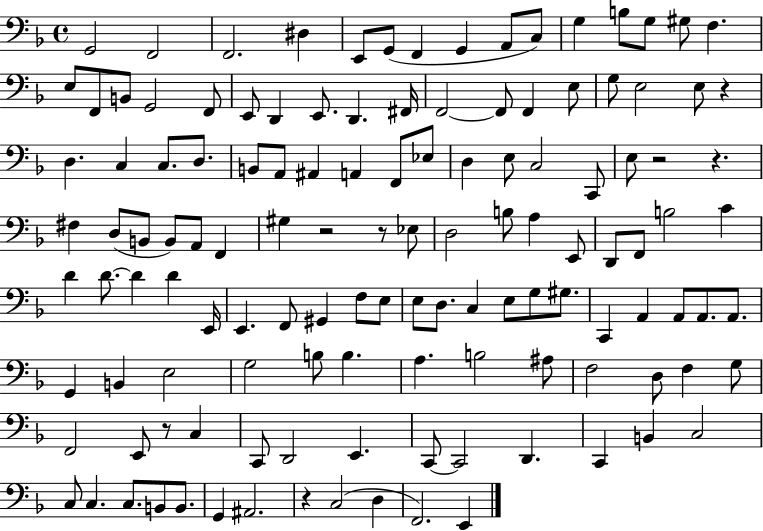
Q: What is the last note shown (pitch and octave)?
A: E2